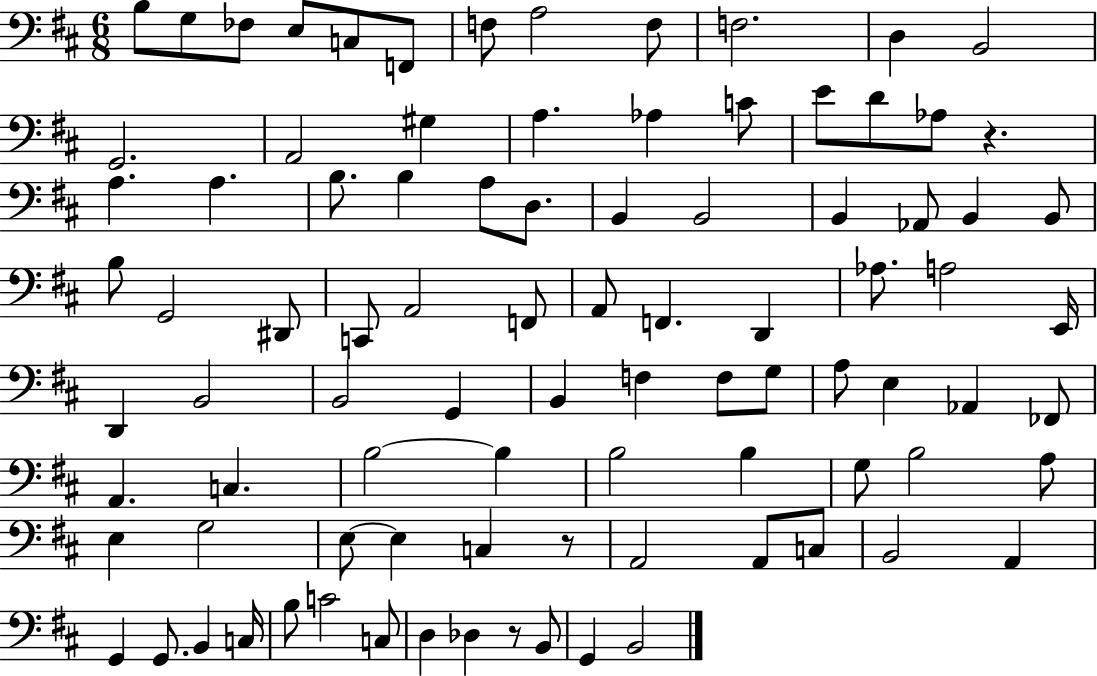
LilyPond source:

{
  \clef bass
  \numericTimeSignature
  \time 6/8
  \key d \major
  b8 g8 fes8 e8 c8 f,8 | f8 a2 f8 | f2. | d4 b,2 | \break g,2. | a,2 gis4 | a4. aes4 c'8 | e'8 d'8 aes8 r4. | \break a4. a4. | b8. b4 a8 d8. | b,4 b,2 | b,4 aes,8 b,4 b,8 | \break b8 g,2 dis,8 | c,8 a,2 f,8 | a,8 f,4. d,4 | aes8. a2 e,16 | \break d,4 b,2 | b,2 g,4 | b,4 f4 f8 g8 | a8 e4 aes,4 fes,8 | \break a,4. c4. | b2~ b4 | b2 b4 | g8 b2 a8 | \break e4 g2 | e8~ e4 c4 r8 | a,2 a,8 c8 | b,2 a,4 | \break g,4 g,8. b,4 c16 | b8 c'2 c8 | d4 des4 r8 b,8 | g,4 b,2 | \break \bar "|."
}